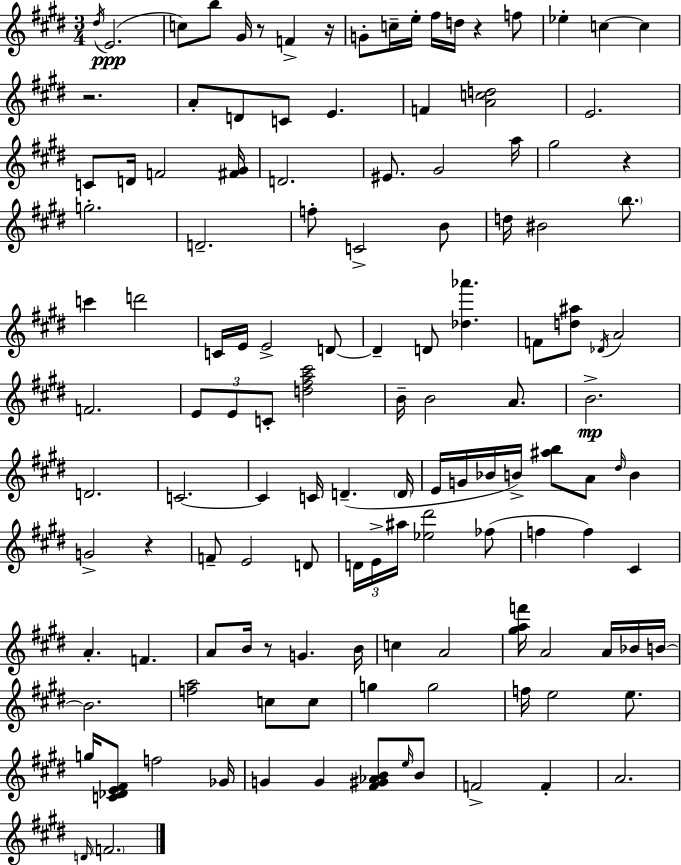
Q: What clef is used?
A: treble